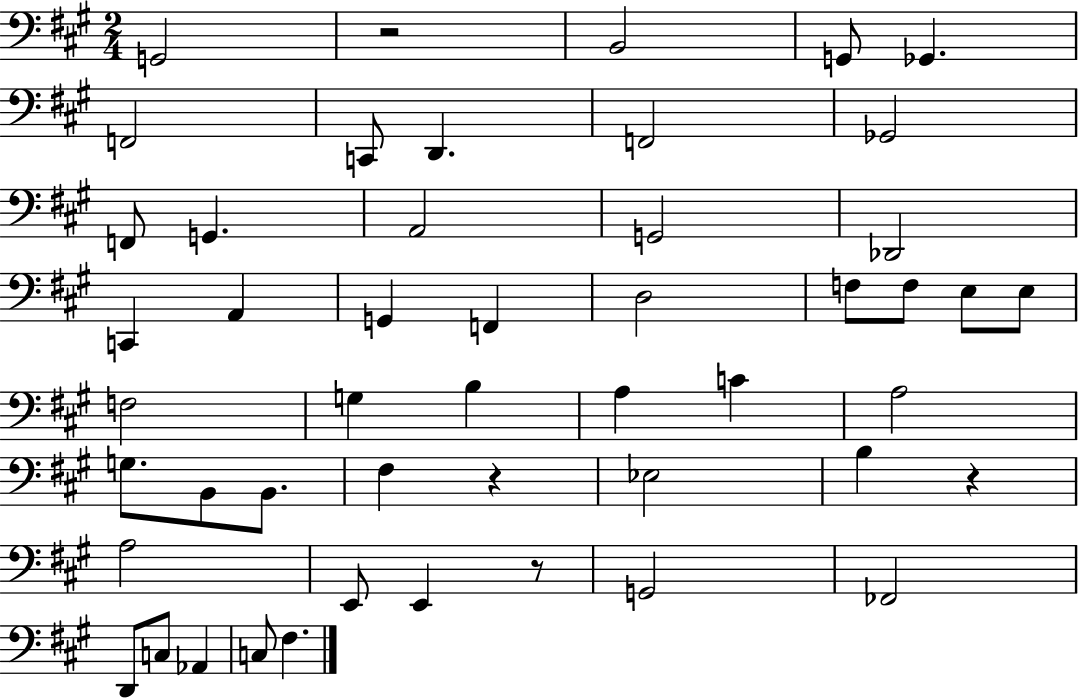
X:1
T:
M:2/4
L:1/8
K:A clef=bass
=G,,4 | z4 | B,,4 | =G,, _G,,3 |
=F,,4 | =C,, D,,3 | =F,,4 | _G,,4 |
=F,, =G,,3 | A,,4 | =G,,4 | _D,,4 |
=C,,2 A,,2 | =G,,2 =F,,2 | D,4 | =F, =F, E, E, |
=F,4 | =G,2 B,2 | A,2 =C2 | A,4 |
=G,3/2 B,, B,,3/2 | F,2 z2 | _E,4 | B,2 z2 |
A,4 | E,, E,,2 z | =G,,4 | _F,,4 |
D,, =C, _A,,2 | =C, F,3 |]